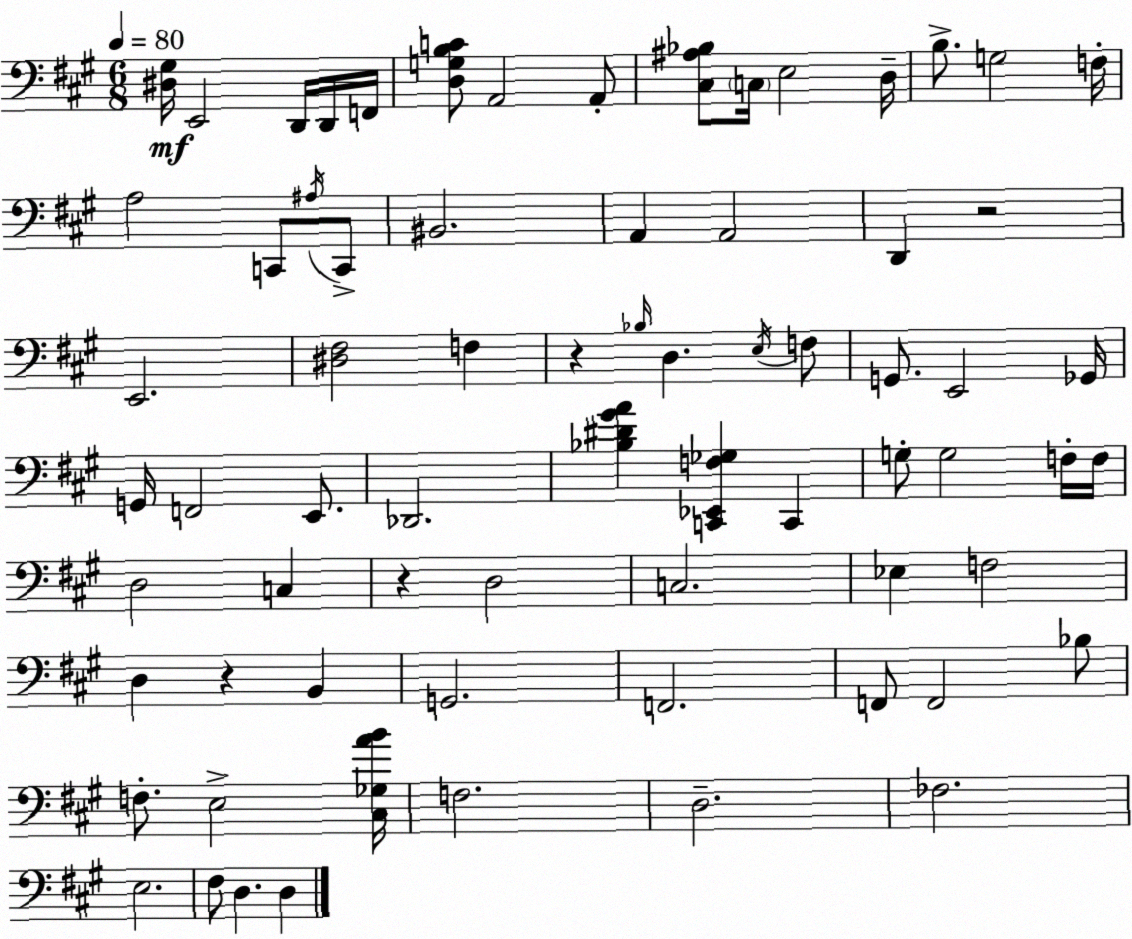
X:1
T:
M:6/8
L:1/8
Q:1/4=80
K:A clef=bass
!mf![^D,G,]/2 E,,4 =D,,/2 =D,,/2 =F,,/2 | [D,=G,B,=C] A,,4 .A,, | [C,^A,_B,] =C,/2 E,4 !tenuto!D,/2 | !accent!B,3/2 =G,4 .=F,/2 |
A,4 =C,, {/^A,/2} !accent!=C,, | ^B,,6 | A,,2 A,,4 | D,,2 z4 |
E,,6 | [^D,F,]4 =F,2 | z2 {_B,/2} D,3 {/E,/2} =F, | =G,,3/2 E,,4 _G,,/2 |
=G,,/2 =F,,4 E,,3/2 | _D,,6 | [_B,^DGA]2 [=C,,_E,,=F,_G,]2 =C,,2 | .=G, =G,4 .=F,/2 =F,/2 |
D,4 =C,2 | z2 D,4 | =C,6 | _E,2 =F,4 |
D,2 z2 B,,2 | =G,,6 | =F,,6 | =F,, =F,,4 _B, |
.=F,3/2 !accent!E,4 [C,_G,AB]/2 | =F,6 | !tenuto!D,6 | _F,6 |
E,6 | F, D,3 D,2 |]